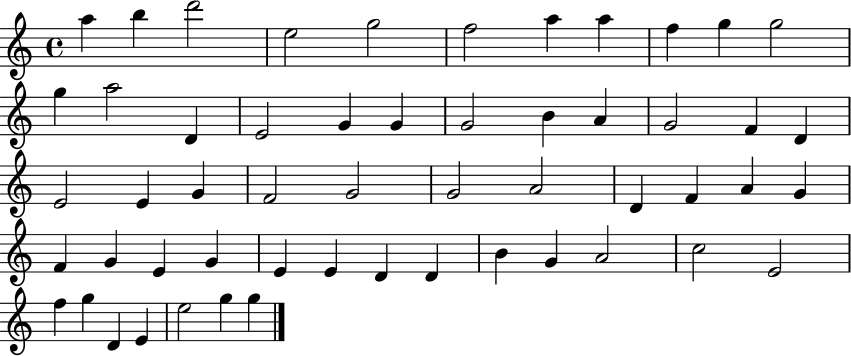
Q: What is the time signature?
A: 4/4